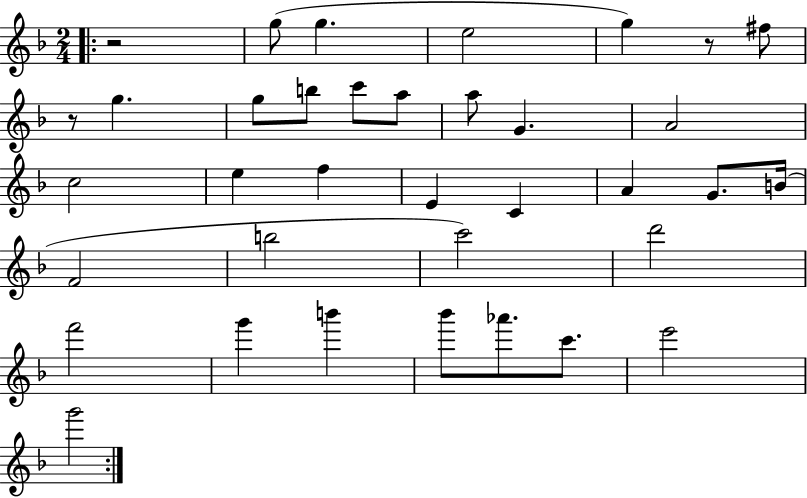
X:1
T:
M:2/4
L:1/8
K:F
|: z4 | (g g3 | e4 | g2) z ^f |
z g3 | g =b c' a | a G3 | A4 |
c4 | e2 f2 | E2 C2 | A2 G3/2 (=B/2 |
F4 | =b4 | c'4) | d'4 |
f'4 | g'2 =b'2 | b' _a'3/2 c'3/2 | e'4 |
g'4 :|